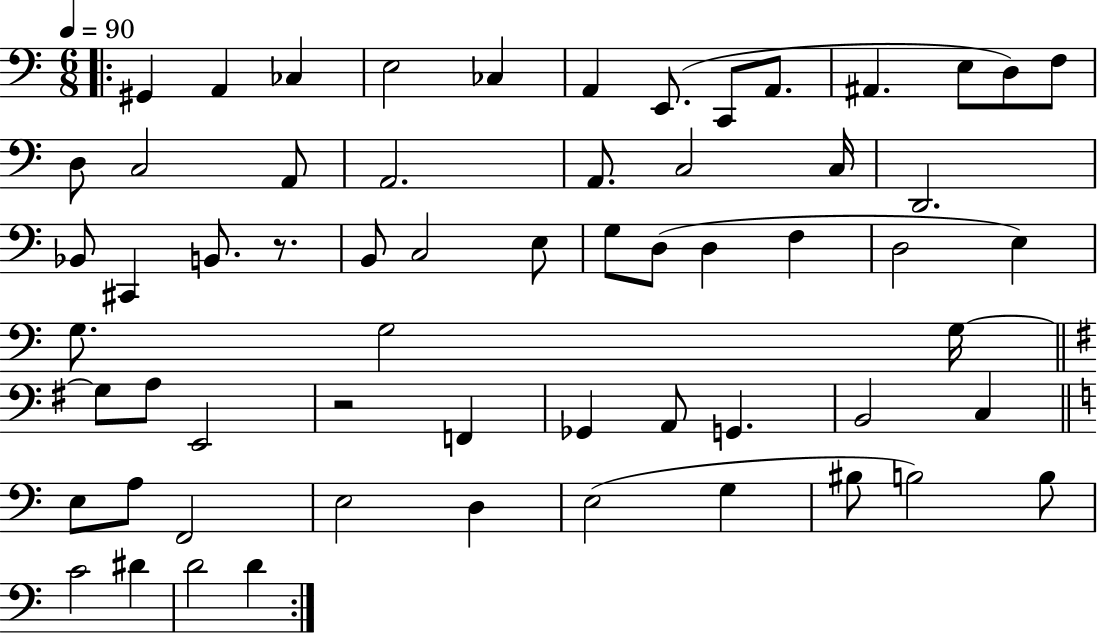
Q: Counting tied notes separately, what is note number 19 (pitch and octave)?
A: C3